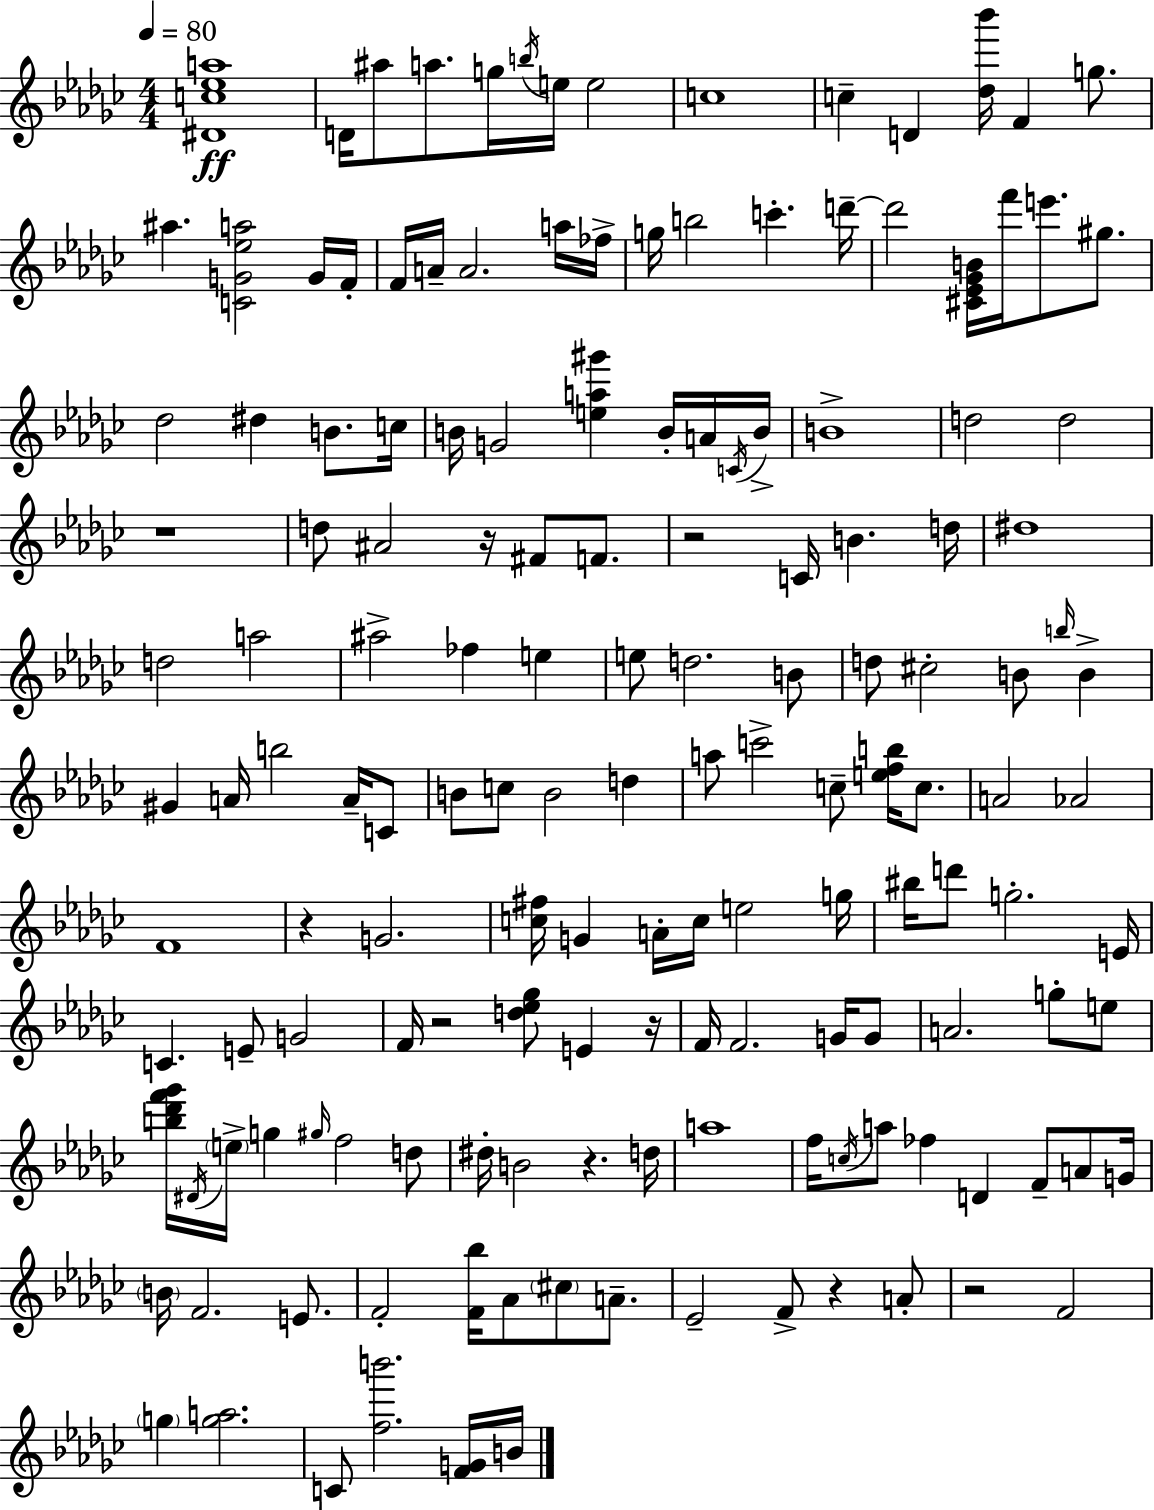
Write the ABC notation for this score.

X:1
T:
M:4/4
L:1/8
Q:1/4=80
K:Ebm
!ff![^D=ce=a]8 | =D/2 ^a =a3/2 =g/2 {/=b/2} =e/2 =e4 | =c8 | !tenuto!=c2 =D2 [_db']/2 F2 =g3/2 |
^a3 [=C=Ge=a]4 =G/2 .F/2 | F/2 !tenuto!=A/2 =A6 =a/2 !accent!_f/2 | =g/2 =b4 .=c'3 !tenuto!=d'/2- | =d'4 [^CEG=B]/2 f'/2 =e'3/2 ^g3/2 |
d4 ^d2 =B3/2 =c/2 | =B/2 =G4 [=e=a^g']2 .=B/2 =A/2 {/=C/2} !accent!=B/2 | !accent!=B8 | =d4 =d4 |
z8 | =d ^A4 z/2 ^F =F3/2 | z4 =C/2 =B3 =d/2 | ^d8 |
=d4 =a4 | !accent!^a4 _f2 =e2 | =e =d6 =B | =d .^c4 =B {=b/2} !accent!=B2 |
^G2 =A/2 =b4 !tenuto!=A/2 =C | =B =c =B4 =d2 | =a !accent!=c'4 !tenuto!=c [=ef=b]/2 =c3/2 | =A4 _A4 |
F8 | z2 =G6 | [=c^f]/2 =G2 .=A/2 =c/2 =e4 =g/2 | ^b/2 =d' .=g6 =E/2 |
=C3 !tenuto!=E =G4 | F/2 z4 [=deg] =E2 z/2 | F/2 F6 =G/2 =G | =A6 .=g =e |
[=bd'f'g']/2 {/^D/2} !accent!=e/2 =g2 {^g/2} f4 =d | .^d/2 =B4 z3 =d/2 | =a8 | f/2 {/=c/2} =a _f2 =D2 !tenuto!=F =A =G/2 |
=B/2 F6 =E3/2 | .F4 [Fb]/2 A ^c !tenuto!=A3/2 | !tenuto!E4 !accent!F z2 .=A | z4 F4 |
=g2 [=g=a]6 | =C [f=b']6 [F=G]/2 =B/2 |]